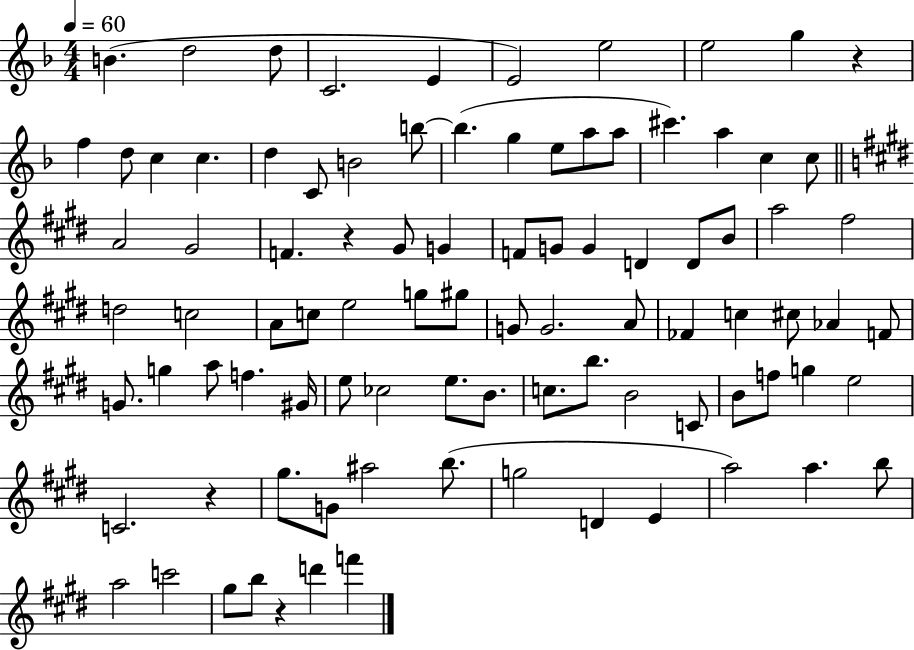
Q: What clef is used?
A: treble